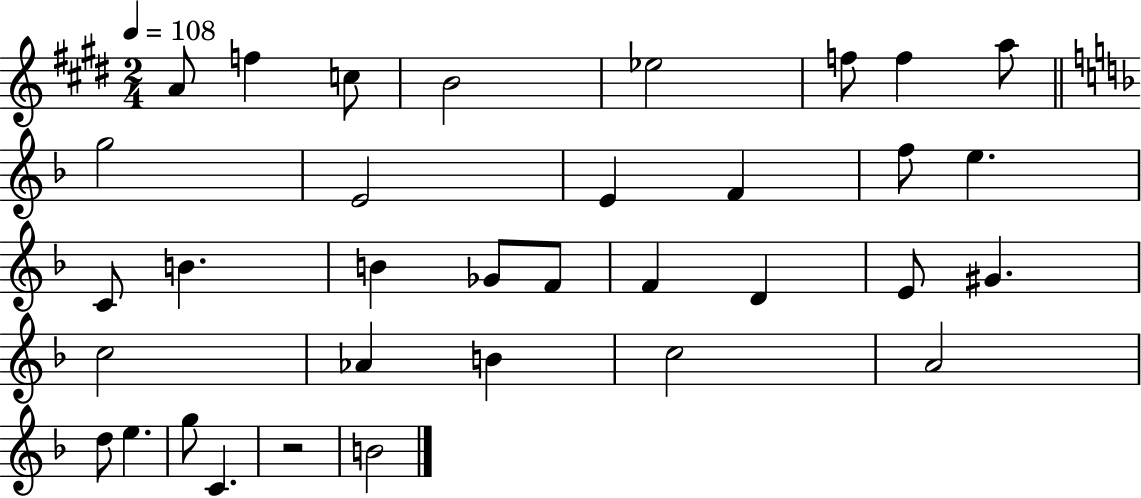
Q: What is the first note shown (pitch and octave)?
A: A4